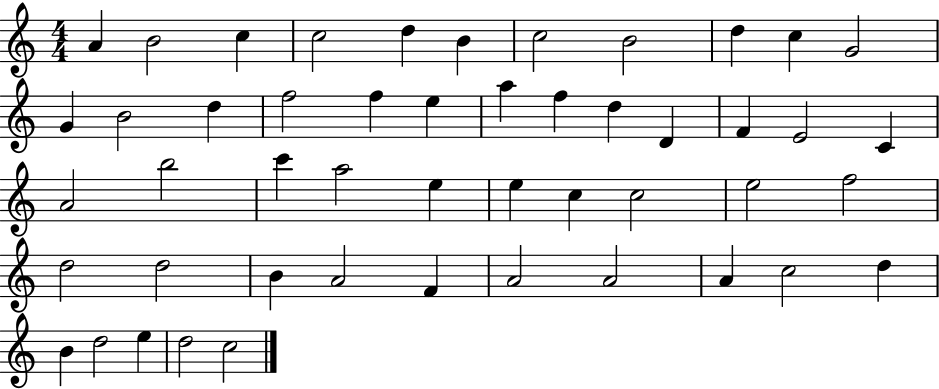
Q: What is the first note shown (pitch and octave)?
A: A4